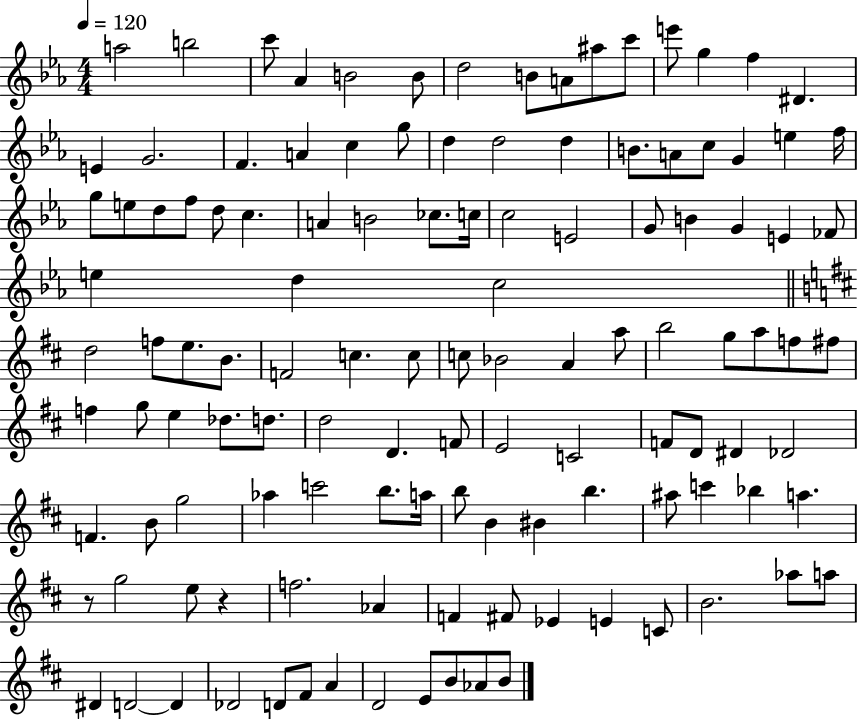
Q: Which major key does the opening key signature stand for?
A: Eb major